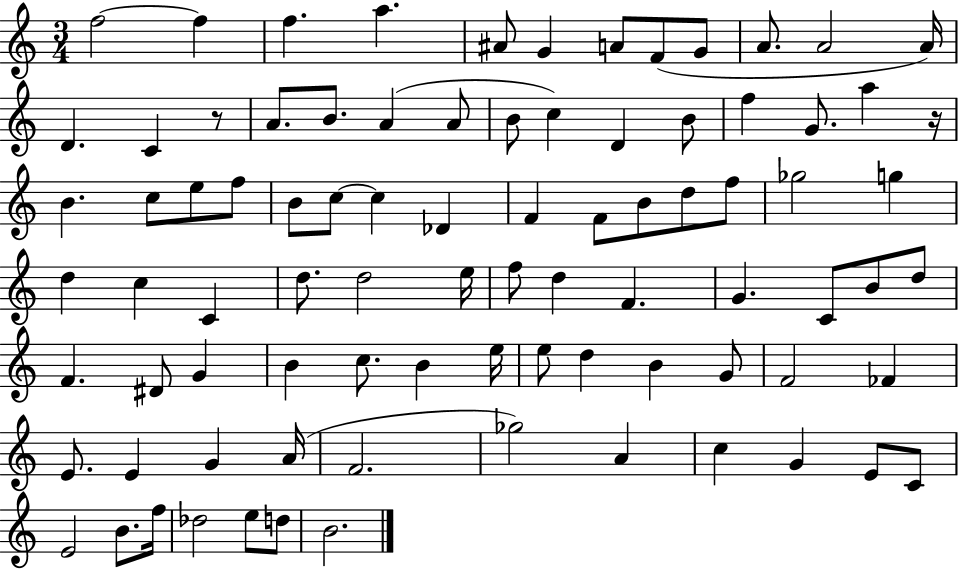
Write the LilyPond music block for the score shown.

{
  \clef treble
  \numericTimeSignature
  \time 3/4
  \key c \major
  f''2~ f''4 | f''4. a''4. | ais'8 g'4 a'8 f'8( g'8 | a'8. a'2 a'16) | \break d'4. c'4 r8 | a'8. b'8. a'4( a'8 | b'8 c''4) d'4 b'8 | f''4 g'8. a''4 r16 | \break b'4. c''8 e''8 f''8 | b'8 c''8~ c''4 des'4 | f'4 f'8 b'8 d''8 f''8 | ges''2 g''4 | \break d''4 c''4 c'4 | d''8. d''2 e''16 | f''8 d''4 f'4. | g'4. c'8 b'8 d''8 | \break f'4. dis'8 g'4 | b'4 c''8. b'4 e''16 | e''8 d''4 b'4 g'8 | f'2 fes'4 | \break e'8. e'4 g'4 a'16( | f'2. | ges''2) a'4 | c''4 g'4 e'8 c'8 | \break e'2 b'8. f''16 | des''2 e''8 d''8 | b'2. | \bar "|."
}